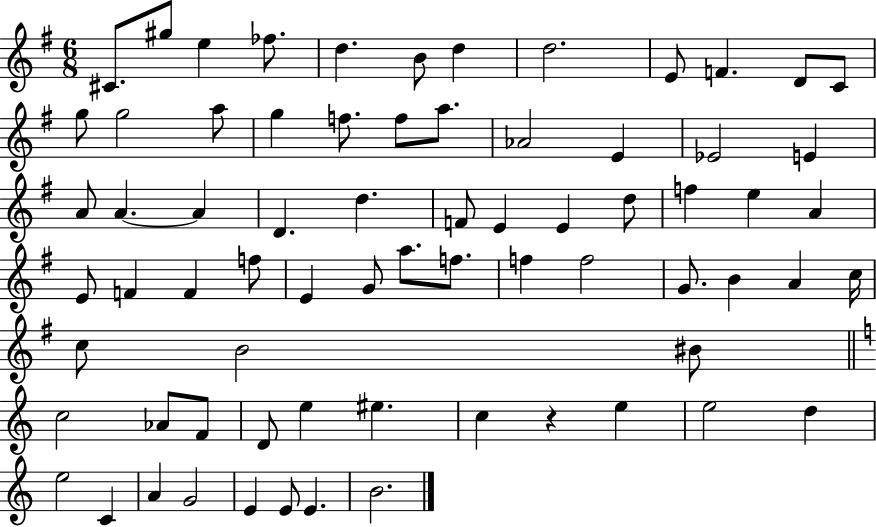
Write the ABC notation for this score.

X:1
T:
M:6/8
L:1/8
K:G
^C3/2 ^g e2 _f3/2 | d3 B d2 | d6 | E =F3 D C |
g g4 a | g2 =f3/2 =f a3/2 | _A4 E2 | _E4 =E2 |
A A3- A2 | D3 d3 | =F E2 E2 d | =f2 e2 A2 |
E =F2 =F2 =f | E2 G a3/2 =f3/2 | =f2 =f4 | G3/2 B2 A2 c/2 |
c B4 ^B ||
K:C
c4 _A F | D e2 ^e3 | c2 z2 e2 | e4 d2 |
e4 C2 | A2 G4 | E2 E E3 | B6 |]